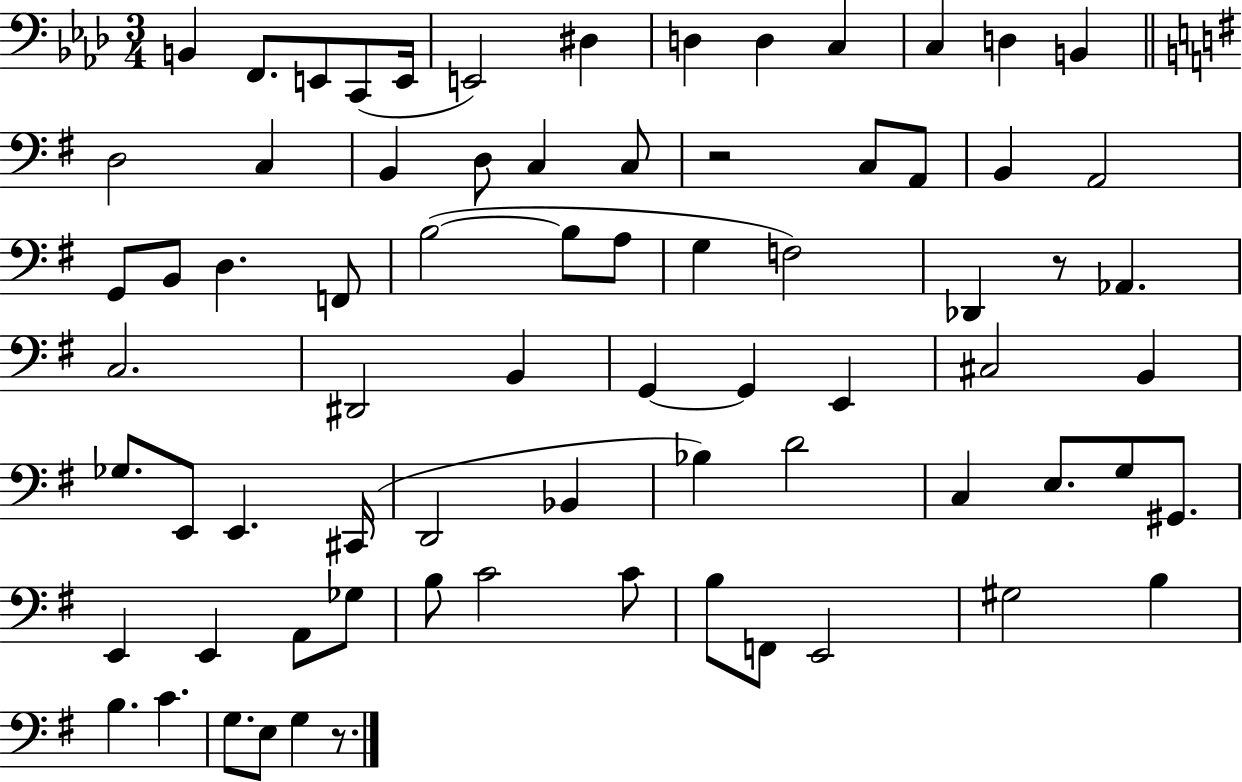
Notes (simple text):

B2/q F2/e. E2/e C2/e E2/s E2/h D#3/q D3/q D3/q C3/q C3/q D3/q B2/q D3/h C3/q B2/q D3/e C3/q C3/e R/h C3/e A2/e B2/q A2/h G2/e B2/e D3/q. F2/e B3/h B3/e A3/e G3/q F3/h Db2/q R/e Ab2/q. C3/h. D#2/h B2/q G2/q G2/q E2/q C#3/h B2/q Gb3/e. E2/e E2/q. C#2/s D2/h Bb2/q Bb3/q D4/h C3/q E3/e. G3/e G#2/e. E2/q E2/q A2/e Gb3/e B3/e C4/h C4/e B3/e F2/e E2/h G#3/h B3/q B3/q. C4/q. G3/e. E3/e G3/q R/e.